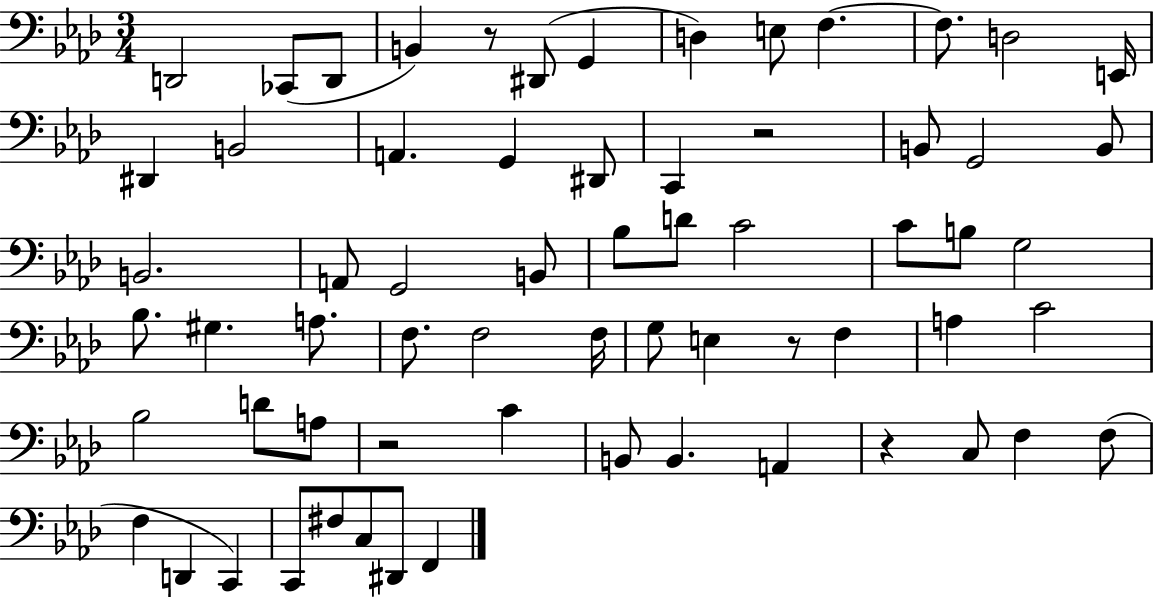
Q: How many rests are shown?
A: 5